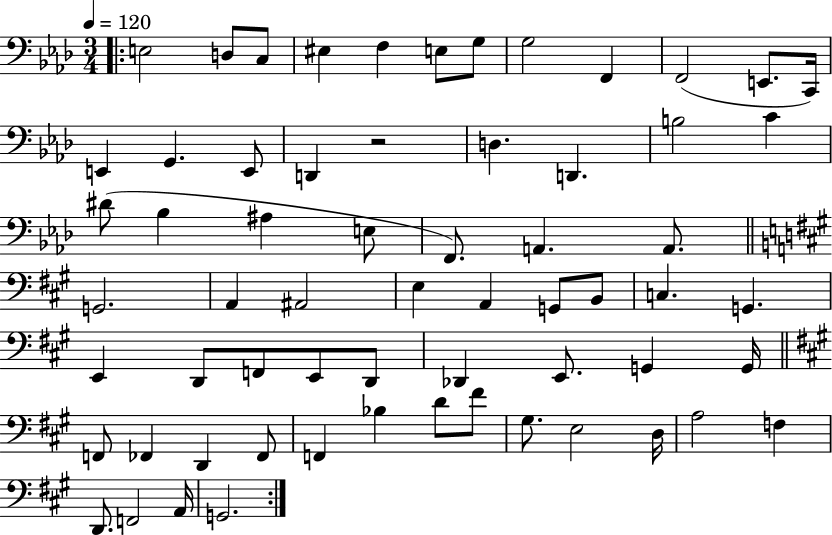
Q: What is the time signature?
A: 3/4